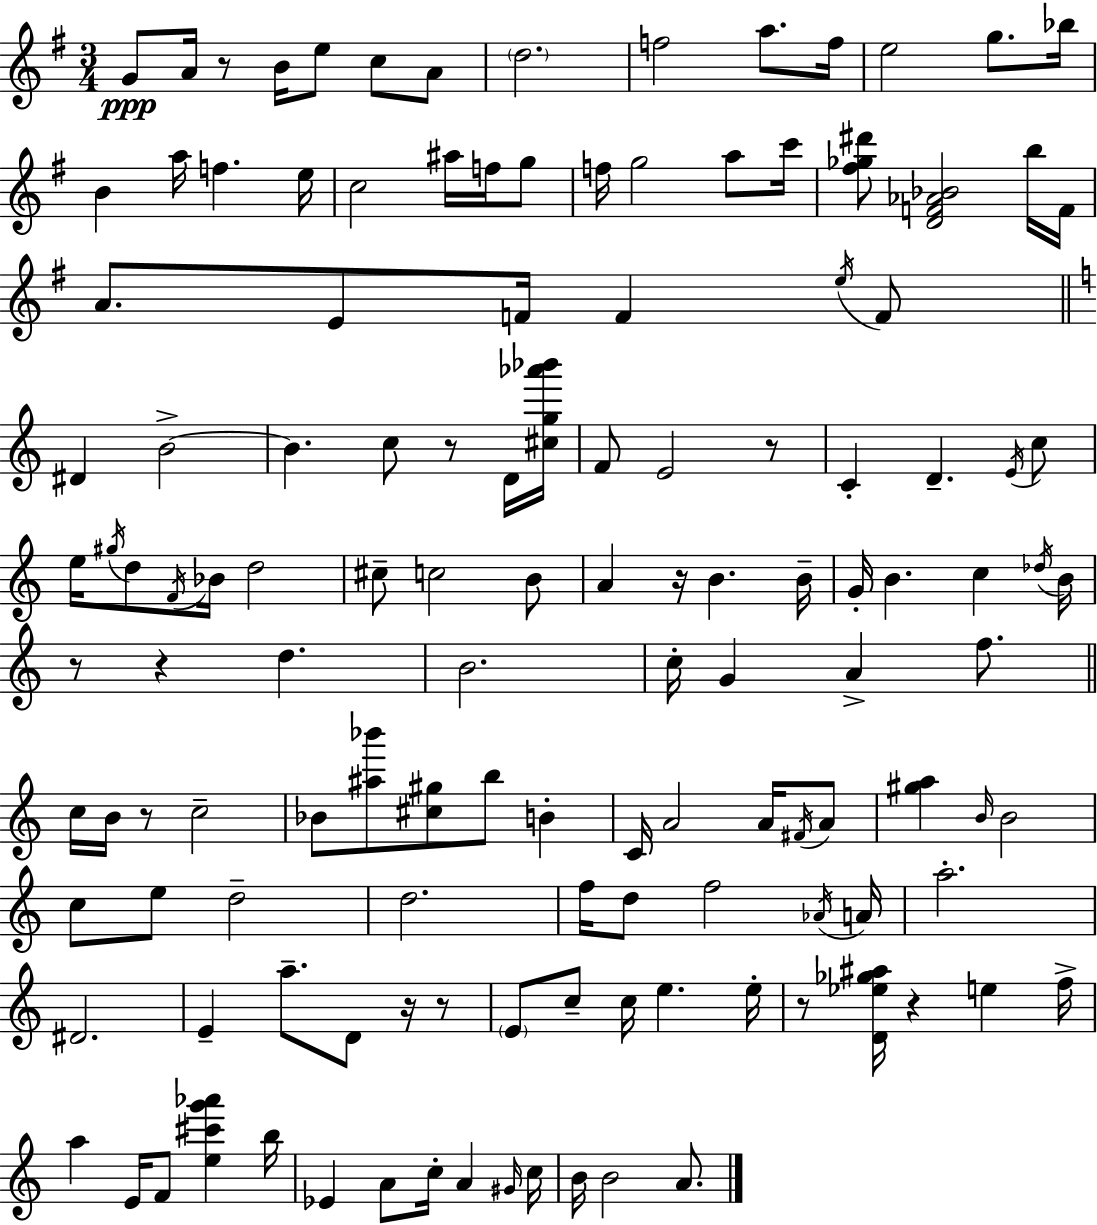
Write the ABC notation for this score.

X:1
T:
M:3/4
L:1/8
K:Em
!ppp!G A/2 z B/2 e c A | d6 | =f4 a3/2 =f/2 | e4 g3/2 _b/2 |
B2 a/2 =f3 e/2 | c4 ^a/2 =f/2 g | =f/2 g4 a c'/2 | [f_g^d'] [=D=F_A_B]4 =b/2 =F/2 |
A3/2 E =F/2 =F2 {/e/2} =F ||
K:C
^D2 !accent!B4- | B3 c z D/2 [^cg_a'_b']/2 | F E4 z | .C2 !tenuto!D3 {/E/2} c |
e/2 {/^g/2} d {/F/2} _B/2 d4 | !tenuto!^c =c4 B | A2 z/2 B3 !tenuto!B/2 | .G/2 B3 c2 {/_d/2} B/2 |
z z2 d3 | B6 | .c/2 G2 !accent!A2 f3/2 ||
K:C
c/2 B/2 z !tenuto!c4 | _B [^a_b'] [^c^g] =b .=B2 | C/2 A4 A/2 {/^F/2} A | [^ga]2 {B/2} B4 |
c e !tenuto!d4 | d6 | f/2 d f4 {/_A/2} =A/2 | .a6 |
^D6 | !tenuto!E2 !tenuto!a3/2 D z/2 z | E !tenuto!c c/2 e3 .e/2 | z [D_e_g^a]/2 z2 =e2 !accent!f/2 |
a2 E/2 F [e^c'g'_a']2 b/2 | _E2 A .c/2 A2 {^G/2} c/2 | B/2 B4 A3/2 |]